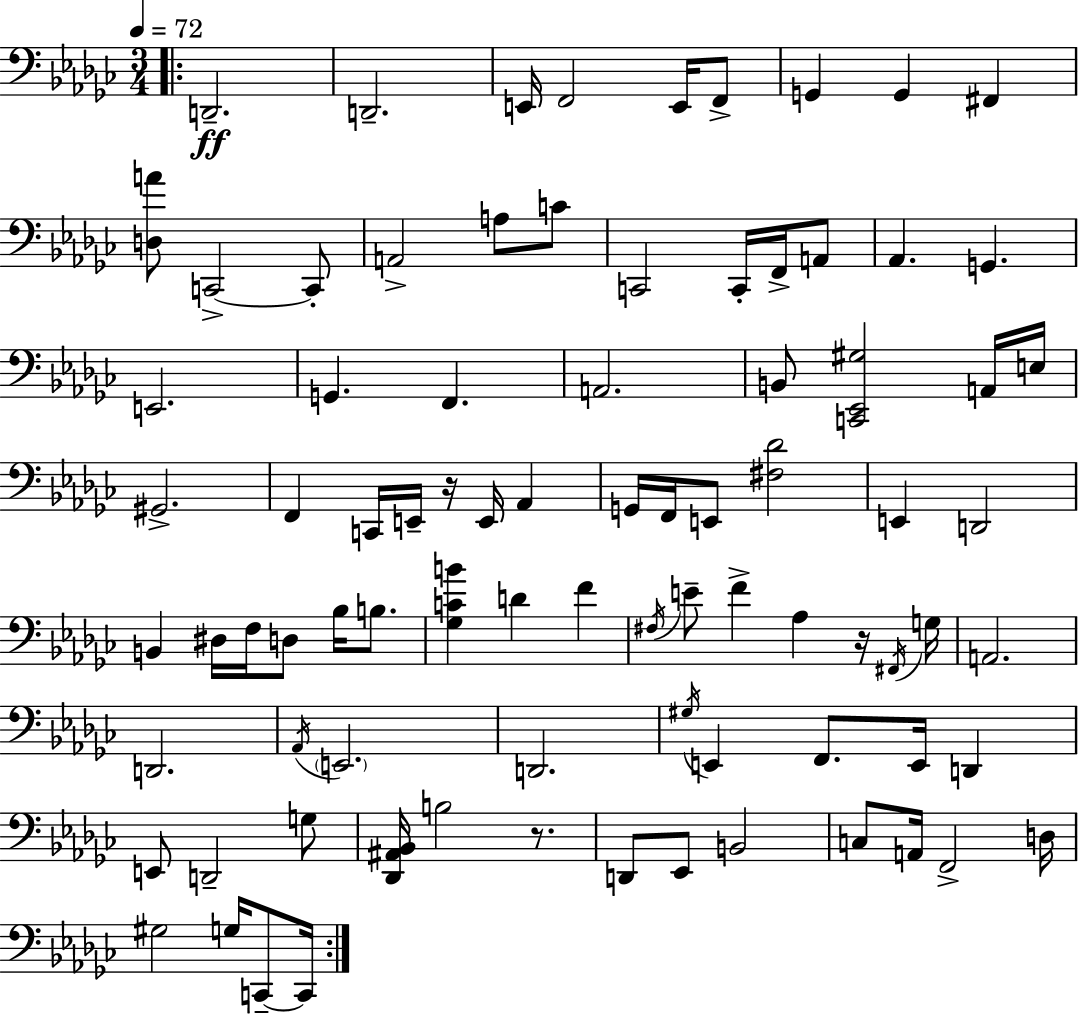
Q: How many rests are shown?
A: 3